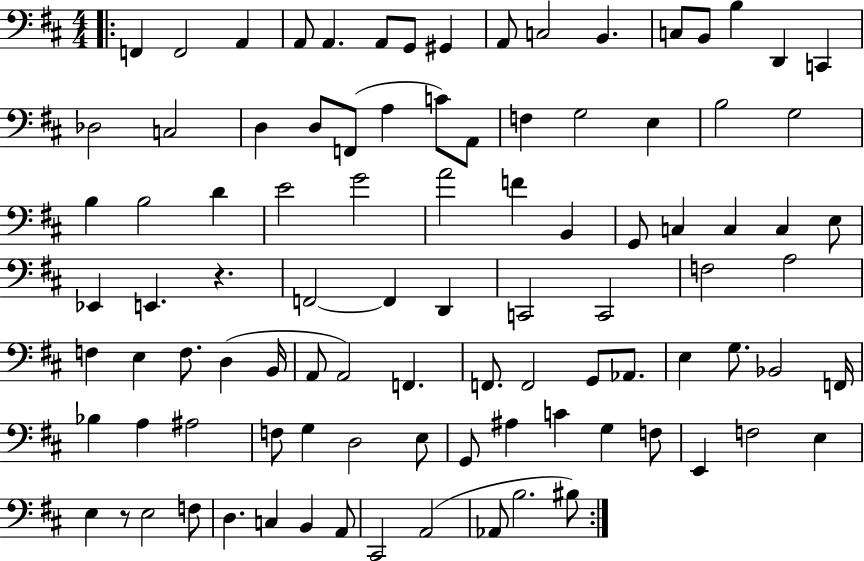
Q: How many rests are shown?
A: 2